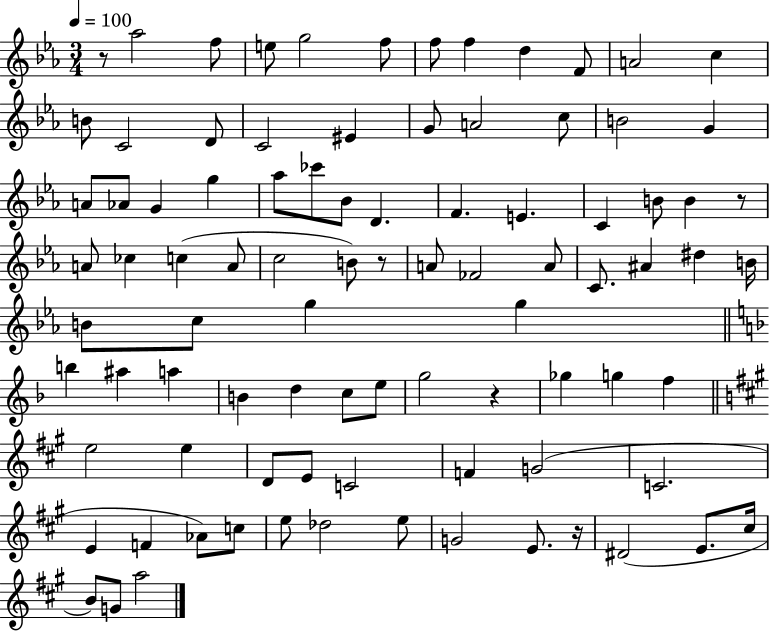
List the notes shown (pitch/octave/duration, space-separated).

R/e Ab5/h F5/e E5/e G5/h F5/e F5/e F5/q D5/q F4/e A4/h C5/q B4/e C4/h D4/e C4/h E#4/q G4/e A4/h C5/e B4/h G4/q A4/e Ab4/e G4/q G5/q Ab5/e Cb6/e Bb4/e D4/q. F4/q. E4/q. C4/q B4/e B4/q R/e A4/e Cb5/q C5/q A4/e C5/h B4/e R/e A4/e Fb4/h A4/e C4/e. A#4/q D#5/q B4/s B4/e C5/e G5/q G5/q B5/q A#5/q A5/q B4/q D5/q C5/e E5/e G5/h R/q Gb5/q G5/q F5/q E5/h E5/q D4/e E4/e C4/h F4/q G4/h C4/h. E4/q F4/q Ab4/e C5/e E5/e Db5/h E5/e G4/h E4/e. R/s D#4/h E4/e. C#5/s B4/e G4/e A5/h